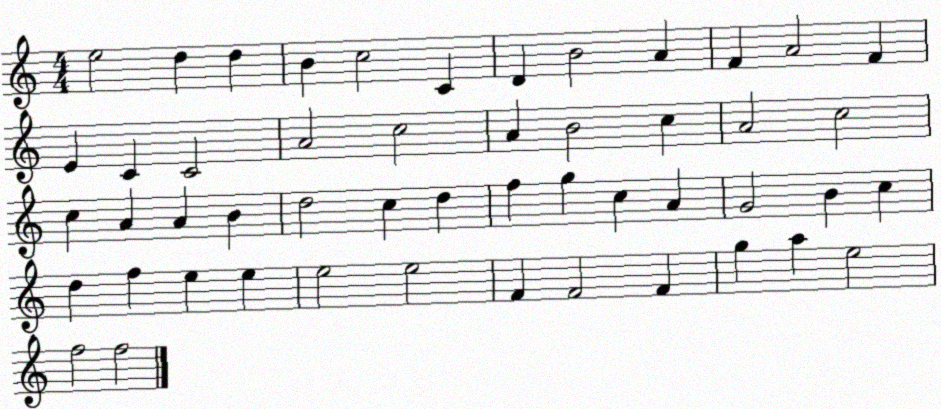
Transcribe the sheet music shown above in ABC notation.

X:1
T:
M:4/4
L:1/8
K:C
e4 d2 d2 | B2 c4 C2 | D2 B4 A2 | F2 A4 F2 |
E2 C2 C4 | A4 c4 | A2 B4 c2 | A4 c4 |
c2 A2 A2 B2 | d4 c2 d2 | f2 g2 c2 A2 | G4 B2 c2 |
d2 f2 e2 e2 | e4 e4 | F2 F4 F2 | g2 a2 e4 |
f4 f4 |]